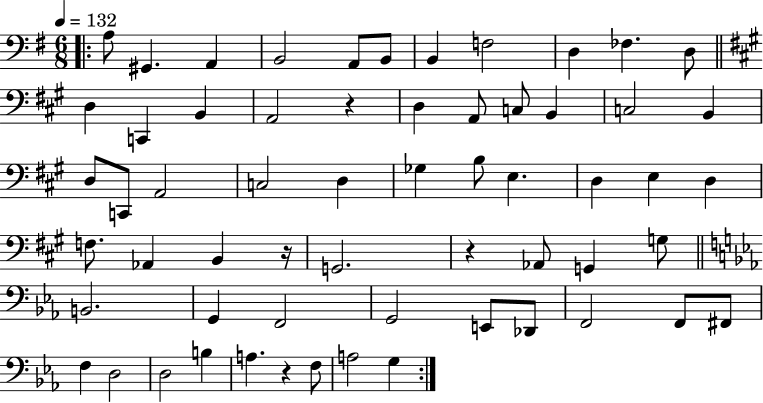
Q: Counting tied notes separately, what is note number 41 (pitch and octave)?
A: G2